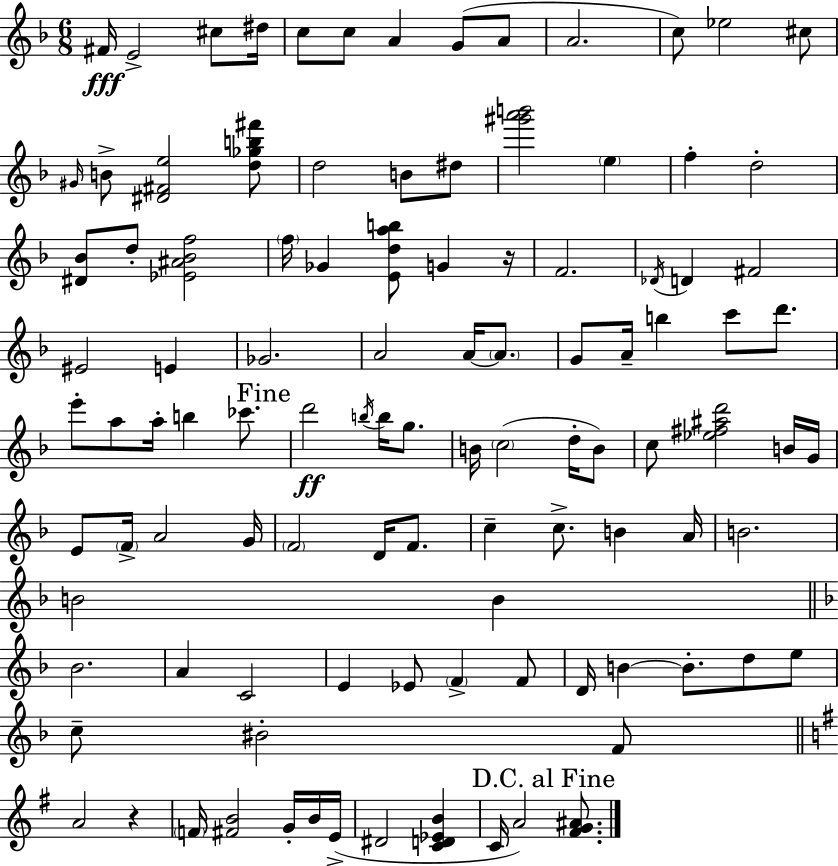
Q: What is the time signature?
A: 6/8